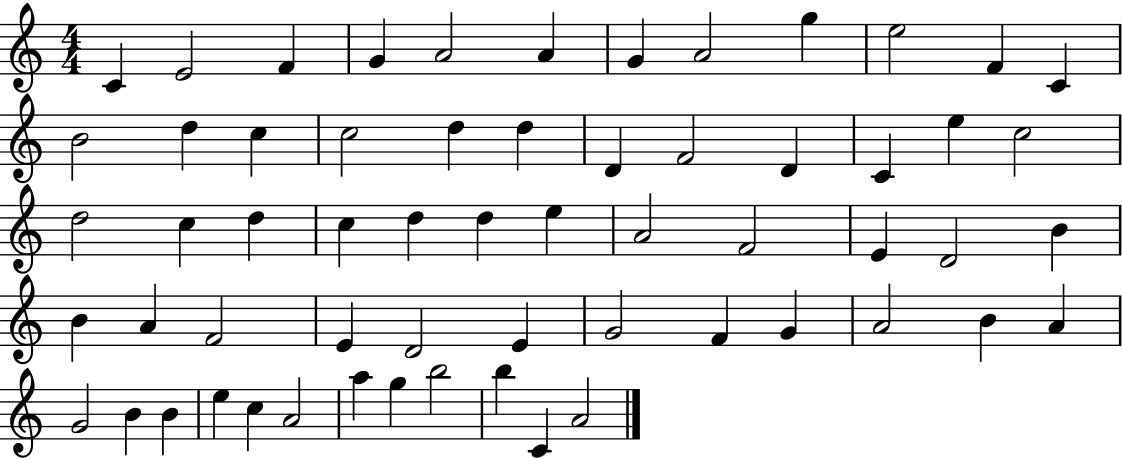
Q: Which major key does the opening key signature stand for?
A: C major